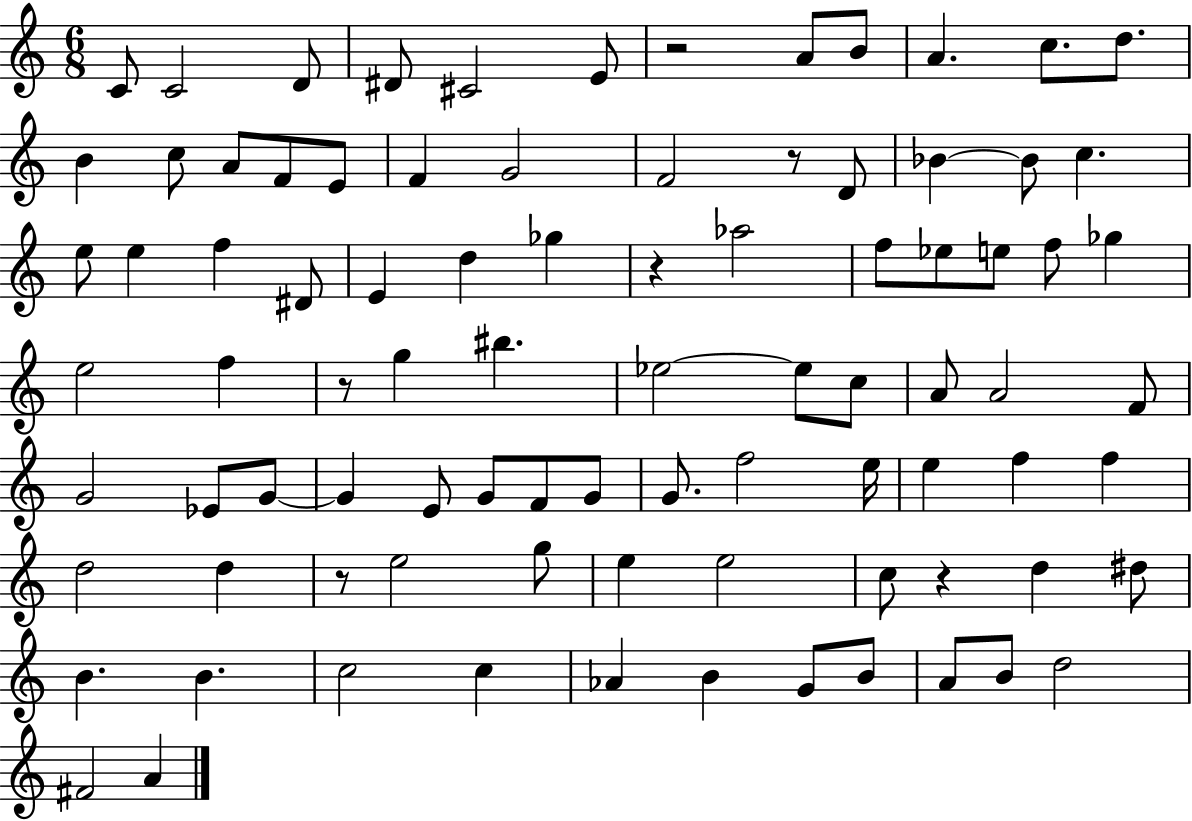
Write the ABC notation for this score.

X:1
T:
M:6/8
L:1/8
K:C
C C4 D | ^D ^C4 E | z4 A B | A3 c3/2 d3/2 |
B2 c A F E | F2 G4 | F4 z D | _B2- _B c3 |
e e2 f2 ^D | E2 d2 _g2 | z2 _a4 | f _e =e f _g2 |
e4 f2 | z g2 ^b3 | _e4- _e c | A A4 F |
G4 _E G- | G2 E G F G | G3/2 f4 e/2 | e2 f2 f2 |
d4 d2 | z e4 g | e2 e4 | c z2 d2 ^d |
B3 B3 | c4 c2 | _A2 B2 G B | A B d4 |
^F4 A2 |]